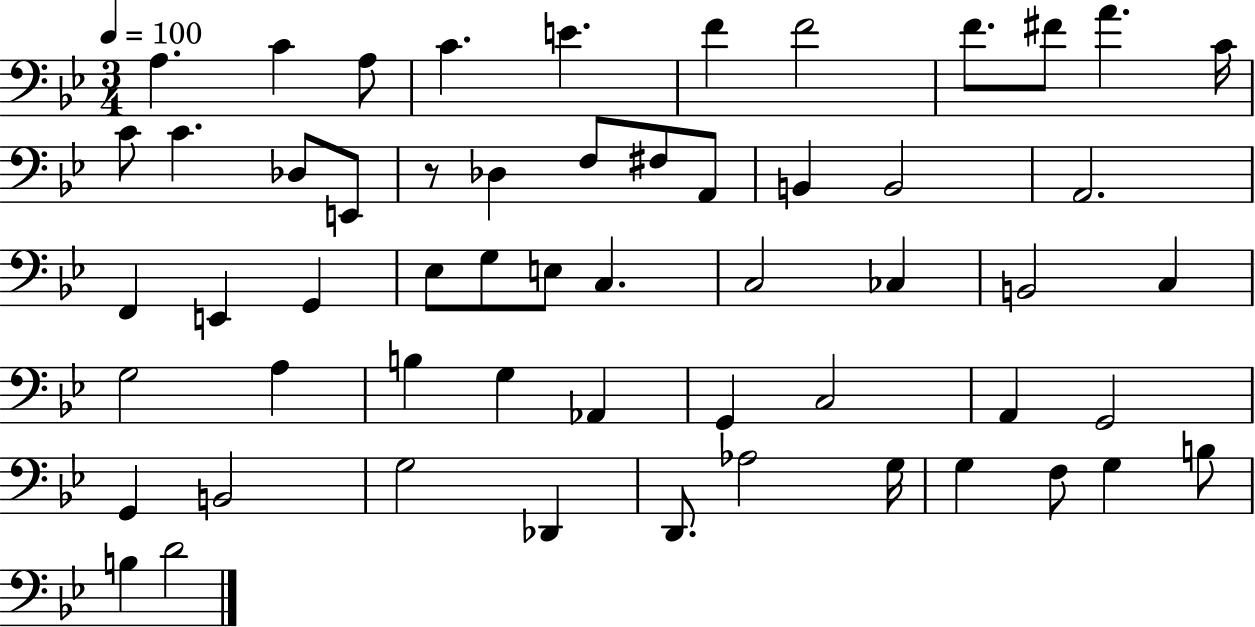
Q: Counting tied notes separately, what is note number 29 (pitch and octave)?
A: C3